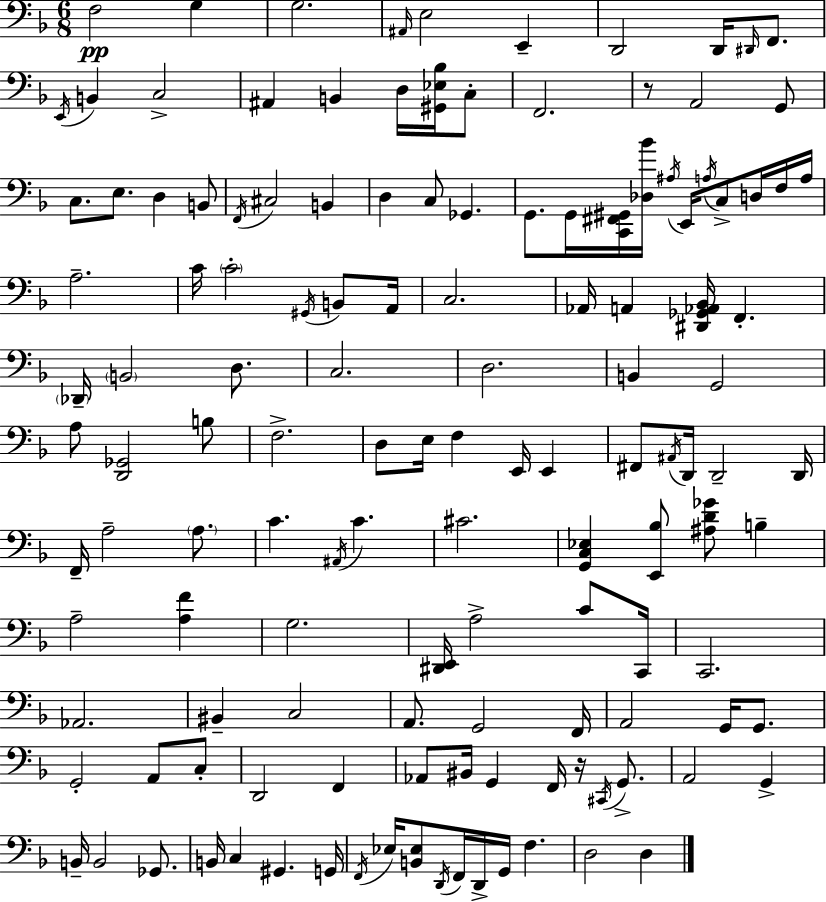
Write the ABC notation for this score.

X:1
T:
M:6/8
L:1/8
K:F clef=bass
!pp!F,4 G,2 | G,6 | {^A,,/2} E,4 !tenuto!E,,2 | D,,4 D,,/2 {^D,,/2} F,,3/2 |
{/E,,/2} =B,,2 !accent!C,4 | ^A,,2 =B,,2 D,/2 [^G,,_E,_B,]/2 .C, | F,,6 | z A,,4 G,, |
C,3/2 E,3/2 D,2 =B,, | {/F,,/2} ^C,4 =B,,2 | D,2 C, _G,,3 | G,,3/2 G,,/2 [C,,^F,,^G,,]/2 [_D,B]/2 {/^A,/2} E,,/2 {/=A,/2} !accent!C, =D,/2 =F,/2 =A,/2 |
!tenuto!A,6 | C/2 .C4 {/^G,,/2} =B,, A,,/2 | C,6 | _A,,/2 =A,,2 [^D,,_G,,_A,,B,,]/2 .F,,3 |
!tenuto!_D,,/2 =B,,4 =D,3/2 | C,6 | D,6 | =B,,2 G,,4 |
A, [D,,_G,,]4 =B, | !accent!F,6 | D, E,/2 F,2 E,,/2 E,,2 | ^F,, {/^A,,/2} D,,/2 !tenuto!D,,4 D,,/2 |
!tenuto!F,,/2 !tenuto!A,4 A,3/2 | C3 {/^A,,/2} C3 | ^C6 | [G,,C,_E,]2 [=E,,B,] [^A,D_G] !tenuto!=B,2 |
!tenuto!A,4 [A,F]2 | G,6 | [^D,,E,,]/2 !accent!A,4 C C,,/2 | C,,6 |
_A,,6 | !tenuto!^B,,2 C,4 | A,,3/2 G,,4 F,,/2 | A,,4 G,,/2 G,,3/2 |
.G,,4 A,, .C, | D,,4 F,,2 | _A,, ^B,,/2 G,,2 F,,/2 z/2 {/^C,,/2} !accent!G,,3/2 | A,,4 !accent!G,,2 |
!tenuto!=B,,/2 =B,,4 _G,,3/2 | =B,,/2 C,2 ^G,,3 =G,,/2 | {/F,,/2} _E,/2 [=B,,_E,] {/D,,/2} F,,/2 !accent!D,,/2 G,,/2 F,3 | D,4 D,2 |]